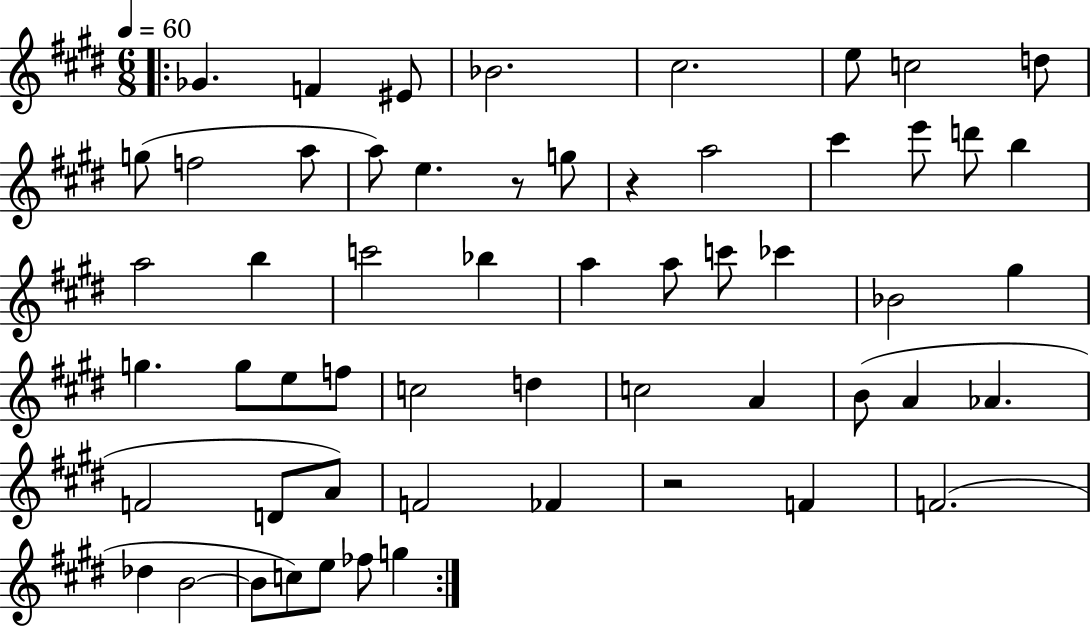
{
  \clef treble
  \numericTimeSignature
  \time 6/8
  \key e \major
  \tempo 4 = 60
  \repeat volta 2 { \bar ".|:" ges'4. f'4 eis'8 | bes'2. | cis''2. | e''8 c''2 d''8 | \break g''8( f''2 a''8 | a''8) e''4. r8 g''8 | r4 a''2 | cis'''4 e'''8 d'''8 b''4 | \break a''2 b''4 | c'''2 bes''4 | a''4 a''8 c'''8 ces'''4 | bes'2 gis''4 | \break g''4. g''8 e''8 f''8 | c''2 d''4 | c''2 a'4 | b'8( a'4 aes'4. | \break f'2 d'8 a'8) | f'2 fes'4 | r2 f'4 | f'2.( | \break des''4 b'2~ | b'8 c''8) e''8 fes''8 g''4 | }
}